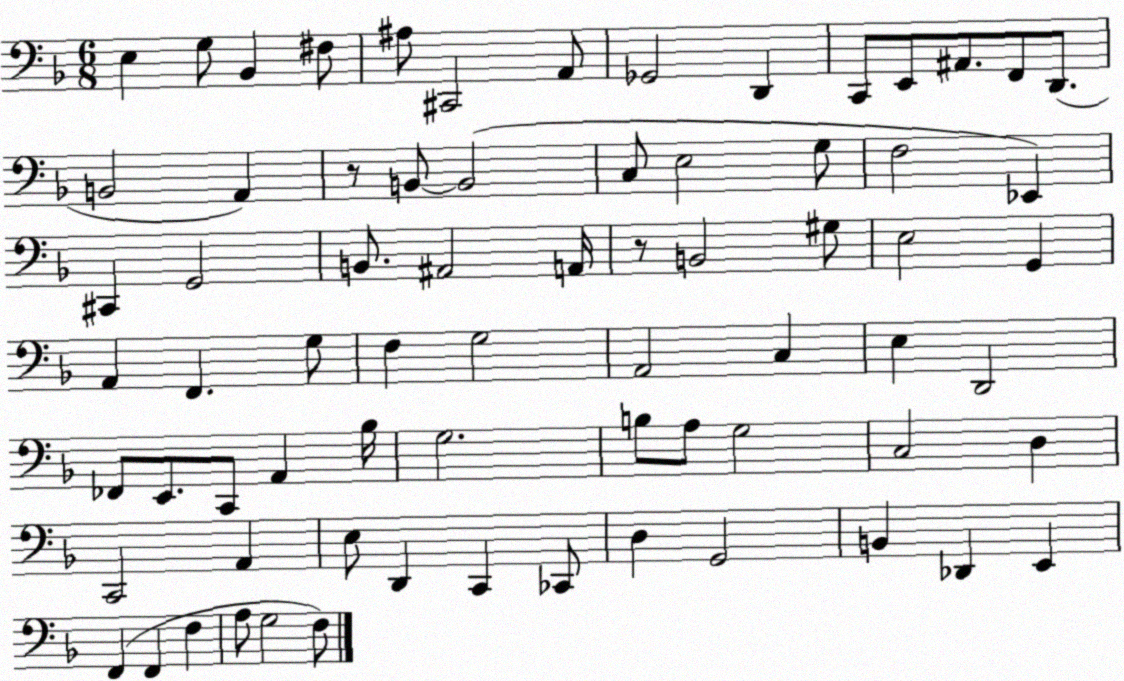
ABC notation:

X:1
T:
M:6/8
L:1/8
K:F clef=bass
E,2 G, B,,2 ^F, | ^A, ^C,,4 =A,, | _G,,4 D,,2 | C,, E,, ^A,,3/2 F,, (D,,3/2 |
=B,,4 A,,2) | z =B,,- (=B,,4 | C, E,4 G, | F,4 _E,,2) |
^C,,2 G,,4 | =B,,3/2 ^A,,4 =A,,/2 | z =B,,4 ^G, | E,4 G,,2 |
A,,2 F,,3 G, | F,2 G,4 | A,,4 C,2 | E,2 D,,4 |
_F,, E,,3/2 C,, A,,2 B,/2 | G,6 | =B, A, G,4 | C,4 D,2 |
C,,4 A,,2 | E, D,,2 C,,2 _C,, | D,2 G,,4 | =B,,2 _D,,2 E,,2 |
(F,,2 F,,2 F,2 | A, G,4 F,) |]